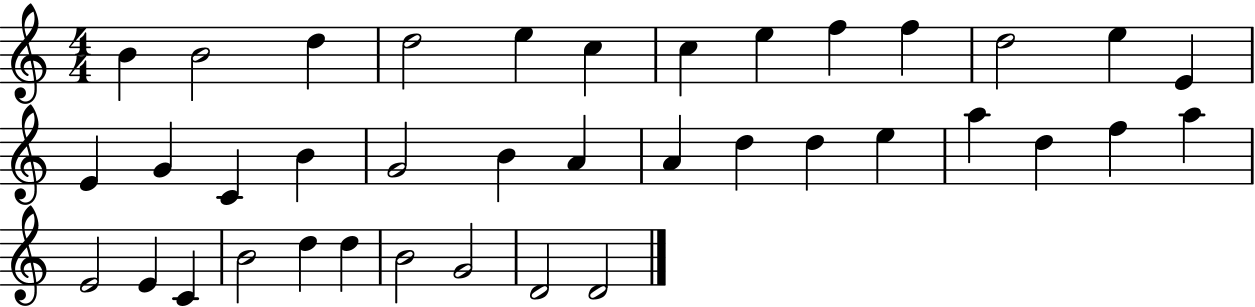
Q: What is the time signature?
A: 4/4